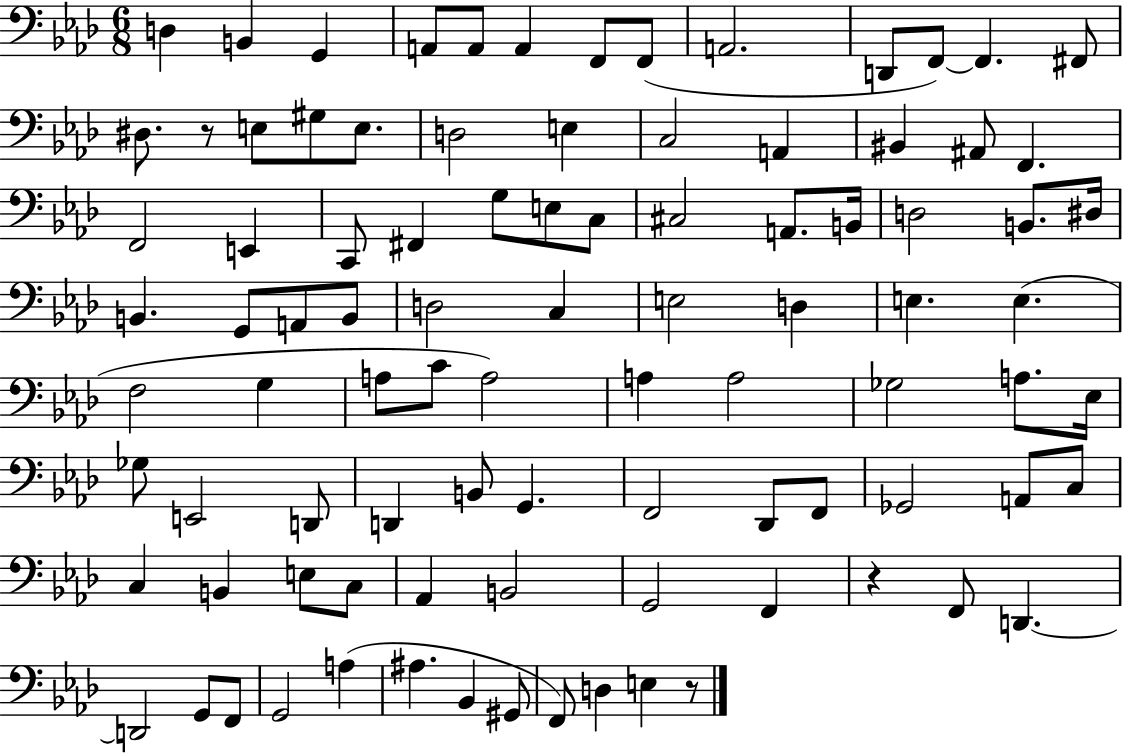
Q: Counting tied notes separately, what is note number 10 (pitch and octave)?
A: D2